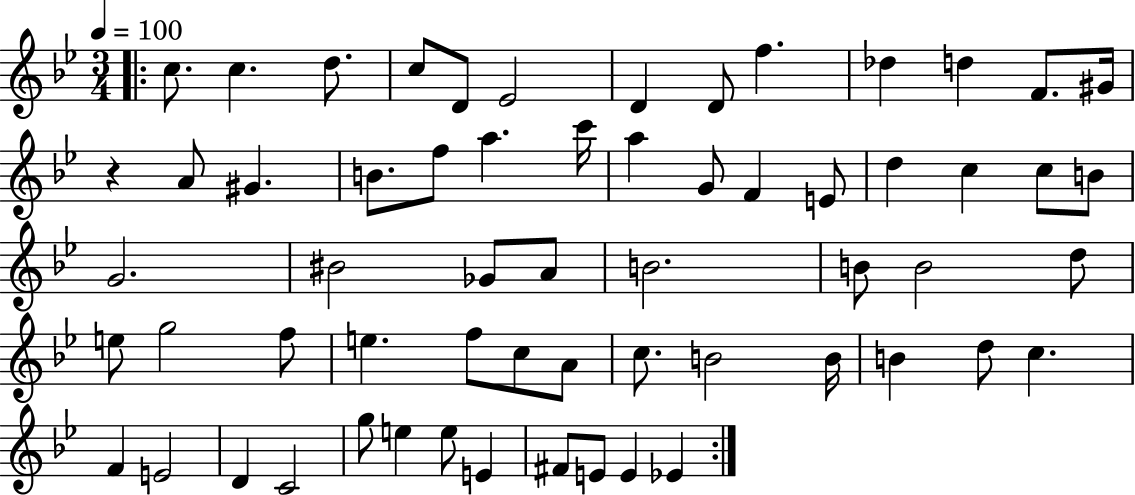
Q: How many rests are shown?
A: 1